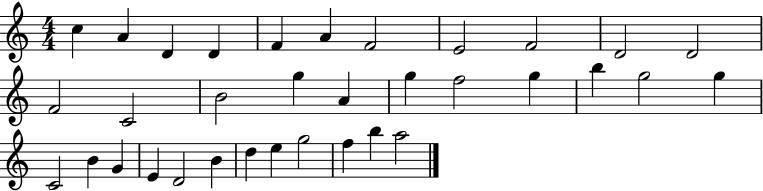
X:1
T:
M:4/4
L:1/8
K:C
c2 A2 D2 D2 | F2 A2 F4 | E4 F4 | D4 D4 |
F4 C4 | B4 g2 A2 | g2 f4 g2 | b2 g4 g2 |
C4 B2 G2 | E2 D4 B2 | d2 e2 g4 | f2 b2 a4 |]